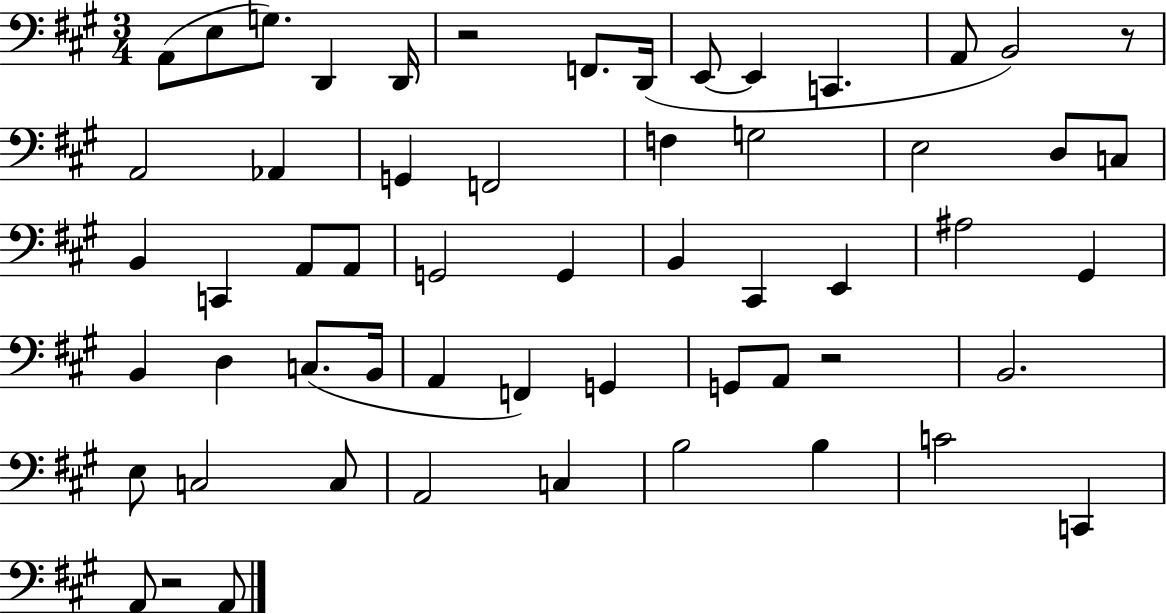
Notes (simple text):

A2/e E3/e G3/e. D2/q D2/s R/h F2/e. D2/s E2/e E2/q C2/q. A2/e B2/h R/e A2/h Ab2/q G2/q F2/h F3/q G3/h E3/h D3/e C3/e B2/q C2/q A2/e A2/e G2/h G2/q B2/q C#2/q E2/q A#3/h G#2/q B2/q D3/q C3/e. B2/s A2/q F2/q G2/q G2/e A2/e R/h B2/h. E3/e C3/h C3/e A2/h C3/q B3/h B3/q C4/h C2/q A2/e R/h A2/e